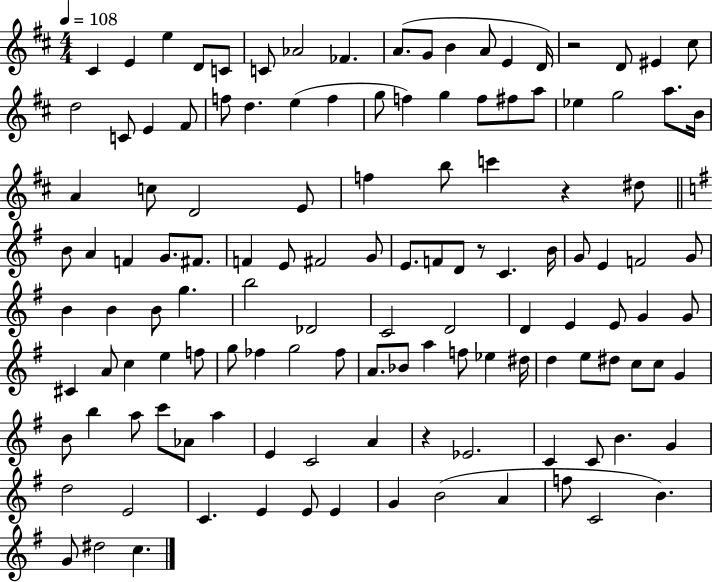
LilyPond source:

{
  \clef treble
  \numericTimeSignature
  \time 4/4
  \key d \major
  \tempo 4 = 108
  cis'4 e'4 e''4 d'8 c'8 | c'8 aes'2 fes'4. | a'8.( g'8 b'4 a'8 e'4 d'16) | r2 d'8 eis'4 cis''8 | \break d''2 c'8 e'4 fis'8 | f''8 d''4. e''4( f''4 | g''8 f''4) g''4 f''8 fis''8 a''8 | ees''4 g''2 a''8. b'16 | \break a'4 c''8 d'2 e'8 | f''4 b''8 c'''4 r4 dis''8 | \bar "||" \break \key g \major b'8 a'4 f'4 g'8. fis'8. | f'4 e'8 fis'2 g'8 | e'8. f'8 d'8 r8 c'4. b'16 | g'8 e'4 f'2 g'8 | \break b'4 b'4 b'8 g''4. | b''2 des'2 | c'2 d'2 | d'4 e'4 e'8 g'4 g'8 | \break cis'4 a'8 c''4 e''4 f''8 | g''8 fes''4 g''2 fes''8 | a'8. bes'8 a''4 f''8 ees''4 dis''16 | d''4 e''8 dis''8 c''8 c''8 g'4 | \break b'8 b''4 a''8 c'''8 aes'8 a''4 | e'4 c'2 a'4 | r4 ees'2. | c'4 c'8 b'4. g'4 | \break d''2 e'2 | c'4. e'4 e'8 e'4 | g'4 b'2( a'4 | f''8 c'2 b'4.) | \break g'8 dis''2 c''4. | \bar "|."
}